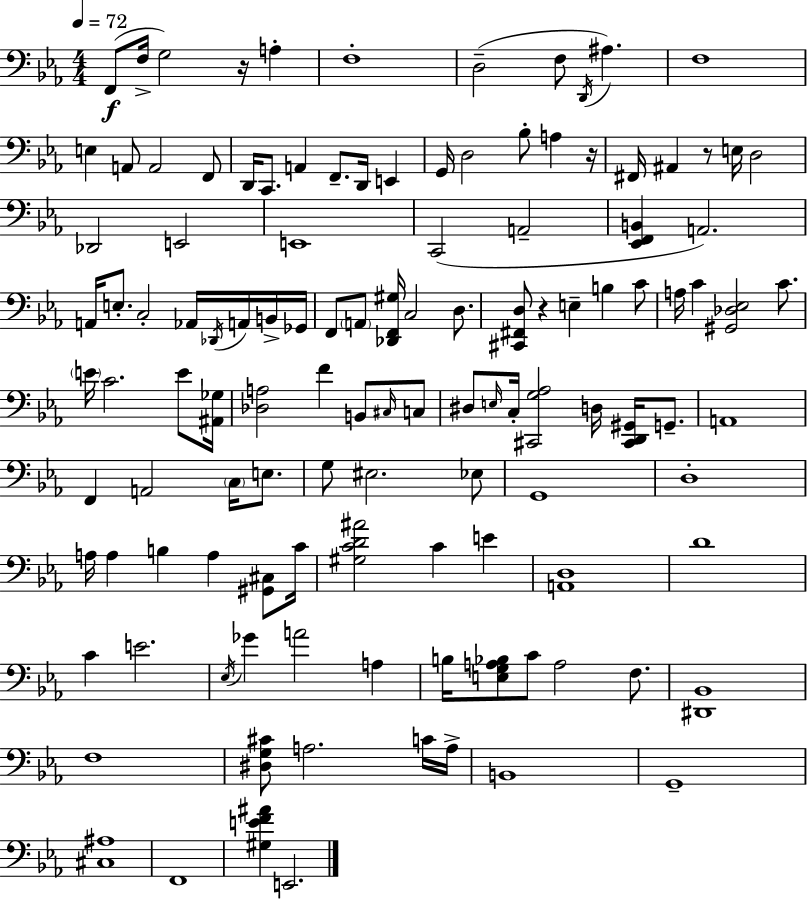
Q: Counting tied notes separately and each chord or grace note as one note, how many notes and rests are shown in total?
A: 120